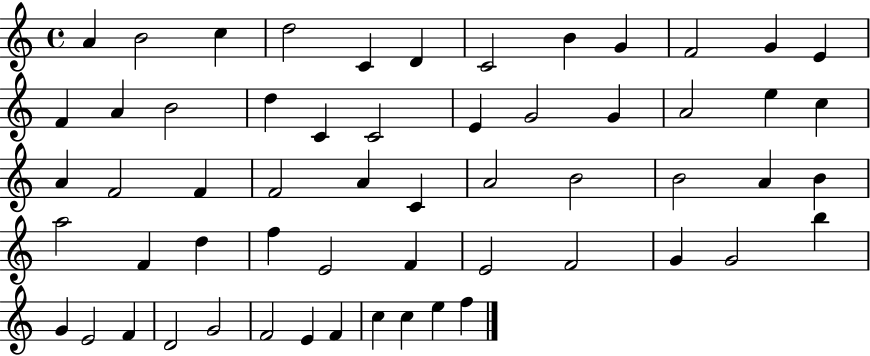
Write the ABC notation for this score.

X:1
T:
M:C
L:1/8
K:C
A2 B4 c2 | d4 C2 D2 | C4 B2 G2 | F4 G2 E2 |
F2 A2 B4 | d2 C2 C4 | E2 G4 G2 | A4 e2 c2 |
A2 F4 F2 | F4 A2 C2 | A4 B4 | B4 A2 B2 |
a4 F2 d2 | f2 E4 F2 | E4 F4 | G2 G4 b2 |
G2 E4 F2 | D4 G4 | F4 E2 F2 | c2 c2 e2 f2 |]